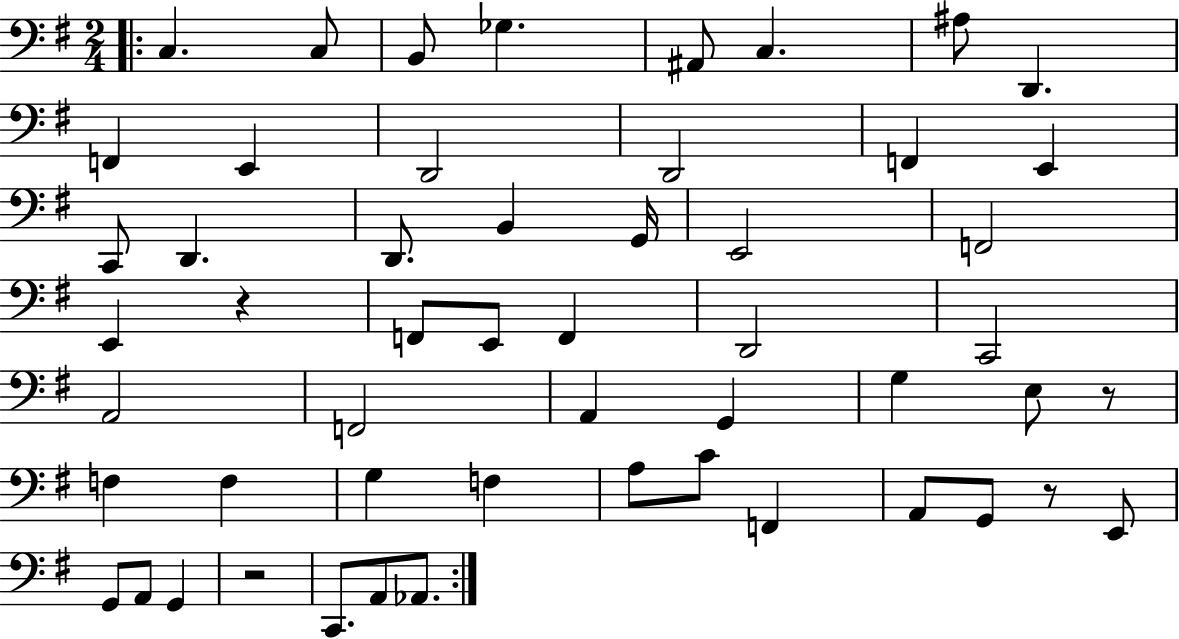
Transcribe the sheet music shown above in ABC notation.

X:1
T:
M:2/4
L:1/8
K:G clef=bass
|: C,3 C, | B,, _G,3 | ^A,, C,3 | ^A, D,,3 |
=F,,2 E,,2 | D,,4 | D,,4 | =F,,2 E,,2 |
C,, D,,3 | D,,3/2 B,,2 G,,/2 | E,,4 | =F,,4 |
E,,2 z2 | =F,, E,, =F,,2 | D,,4 | C,,4 |
A,,4 | =F,,4 | A,,2 G,,2 | G,2 E, z |
=F,2 =F,2 | G,2 =F,2 | A, C =F,,2 | A,, G,, z E,, |
G,, A,, G,,2 | z4 | C,,3/2 A,, _A,,3/2 :|